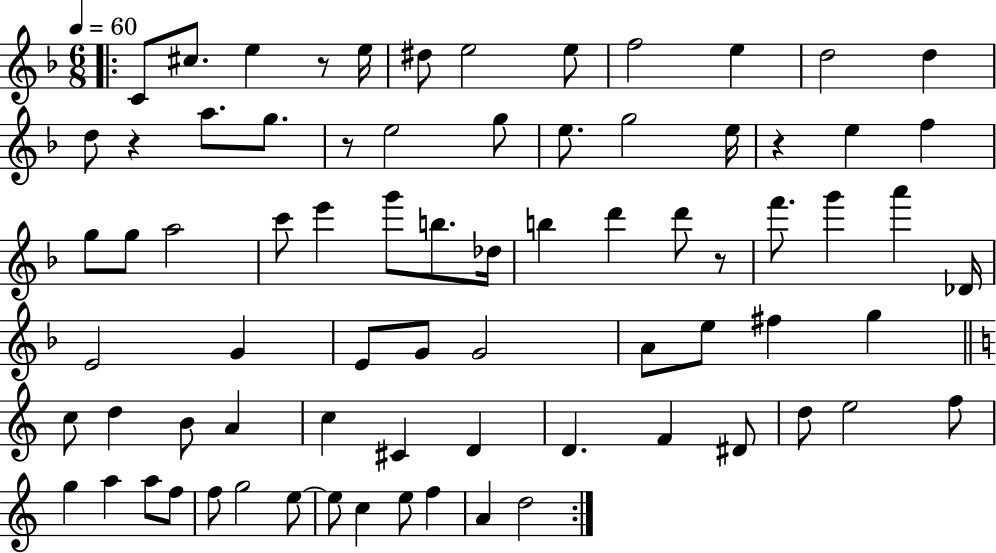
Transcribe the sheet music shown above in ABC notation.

X:1
T:
M:6/8
L:1/8
Q:1/4=60
K:F
|: C ^c3/2 e2 z e/2 | ^d e4 e | f4 e2 | d4 d2 |
d z2 a3/2 g3/2 | z e4 g | e3/2 g4 e/2 | z2 e2 f2 |
g g a4 | c' e'2 g' =b3/2 _d/2 | =b2 d'2 d' z | f'3/2 g'2 a'2 _D/2 |
E4 G2 | E G G4 | A e ^f2 g2 ||
K:C
c d2 B A2 | c2 ^C2 D2 | D3 F2 ^D | d e4 f |
g2 a2 a f | f g4 e- | e c2 e f2 | A2 d4 :|